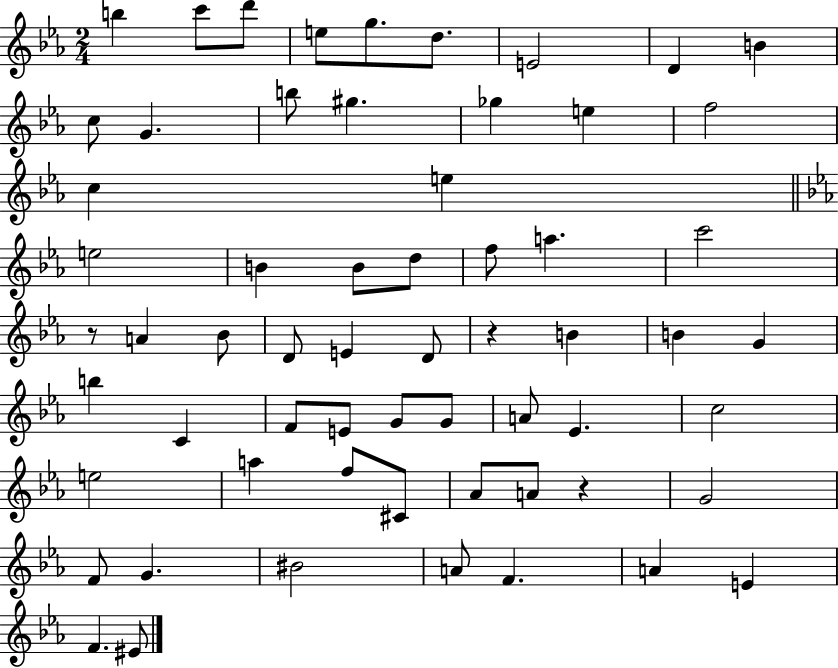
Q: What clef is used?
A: treble